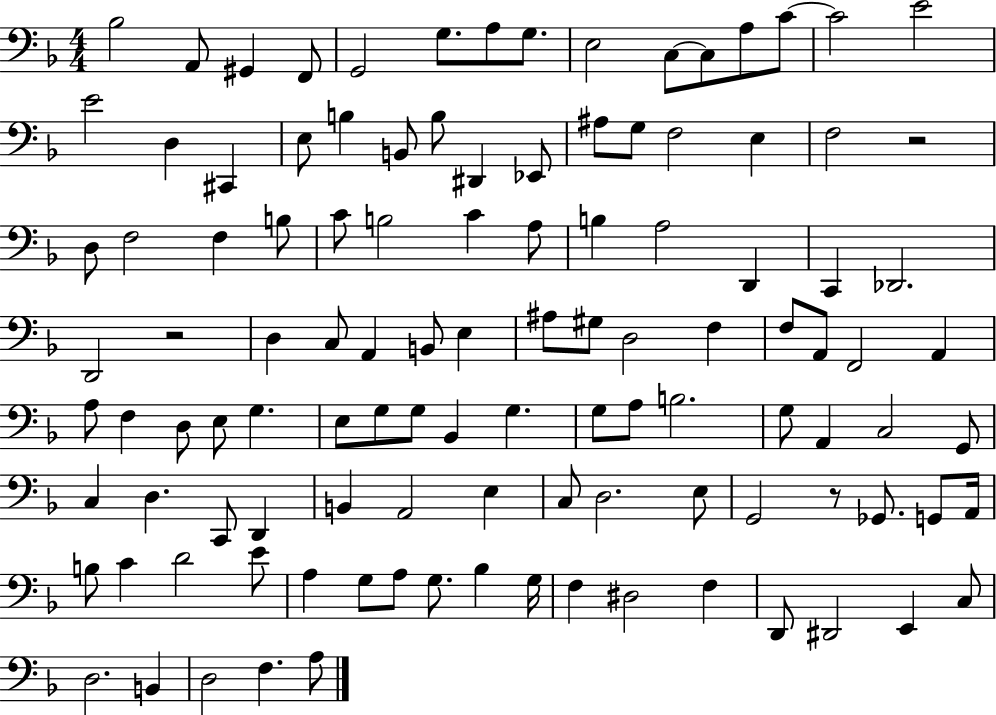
{
  \clef bass
  \numericTimeSignature
  \time 4/4
  \key f \major
  bes2 a,8 gis,4 f,8 | g,2 g8. a8 g8. | e2 c8~ c8 a8 c'8~ | c'2 e'2 | \break e'2 d4 cis,4 | e8 b4 b,8 b8 dis,4 ees,8 | ais8 g8 f2 e4 | f2 r2 | \break d8 f2 f4 b8 | c'8 b2 c'4 a8 | b4 a2 d,4 | c,4 des,2. | \break d,2 r2 | d4 c8 a,4 b,8 e4 | ais8 gis8 d2 f4 | f8 a,8 f,2 a,4 | \break a8 f4 d8 e8 g4. | e8 g8 g8 bes,4 g4. | g8 a8 b2. | g8 a,4 c2 g,8 | \break c4 d4. c,8 d,4 | b,4 a,2 e4 | c8 d2. e8 | g,2 r8 ges,8. g,8 a,16 | \break b8 c'4 d'2 e'8 | a4 g8 a8 g8. bes4 g16 | f4 dis2 f4 | d,8 dis,2 e,4 c8 | \break d2. b,4 | d2 f4. a8 | \bar "|."
}